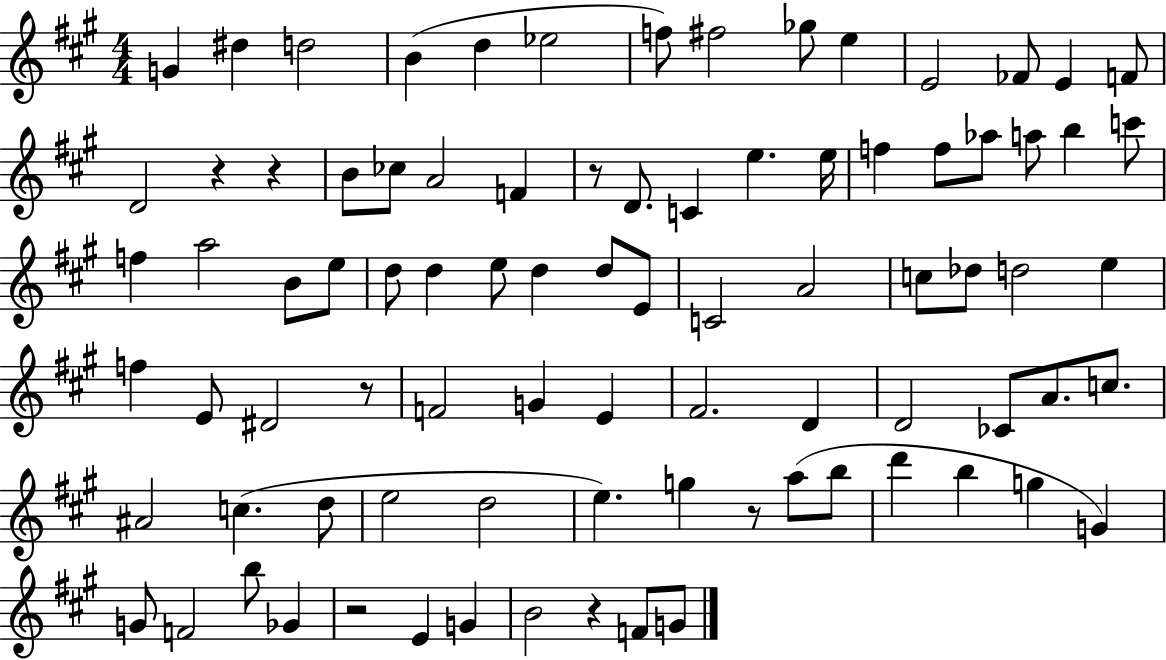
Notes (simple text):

G4/q D#5/q D5/h B4/q D5/q Eb5/h F5/e F#5/h Gb5/e E5/q E4/h Fb4/e E4/q F4/e D4/h R/q R/q B4/e Cb5/e A4/h F4/q R/e D4/e. C4/q E5/q. E5/s F5/q F5/e Ab5/e A5/e B5/q C6/e F5/q A5/h B4/e E5/e D5/e D5/q E5/e D5/q D5/e E4/e C4/h A4/h C5/e Db5/e D5/h E5/q F5/q E4/e D#4/h R/e F4/h G4/q E4/q F#4/h. D4/q D4/h Cb4/e A4/e. C5/e. A#4/h C5/q. D5/e E5/h D5/h E5/q. G5/q R/e A5/e B5/e D6/q B5/q G5/q G4/q G4/e F4/h B5/e Gb4/q R/h E4/q G4/q B4/h R/q F4/e G4/e